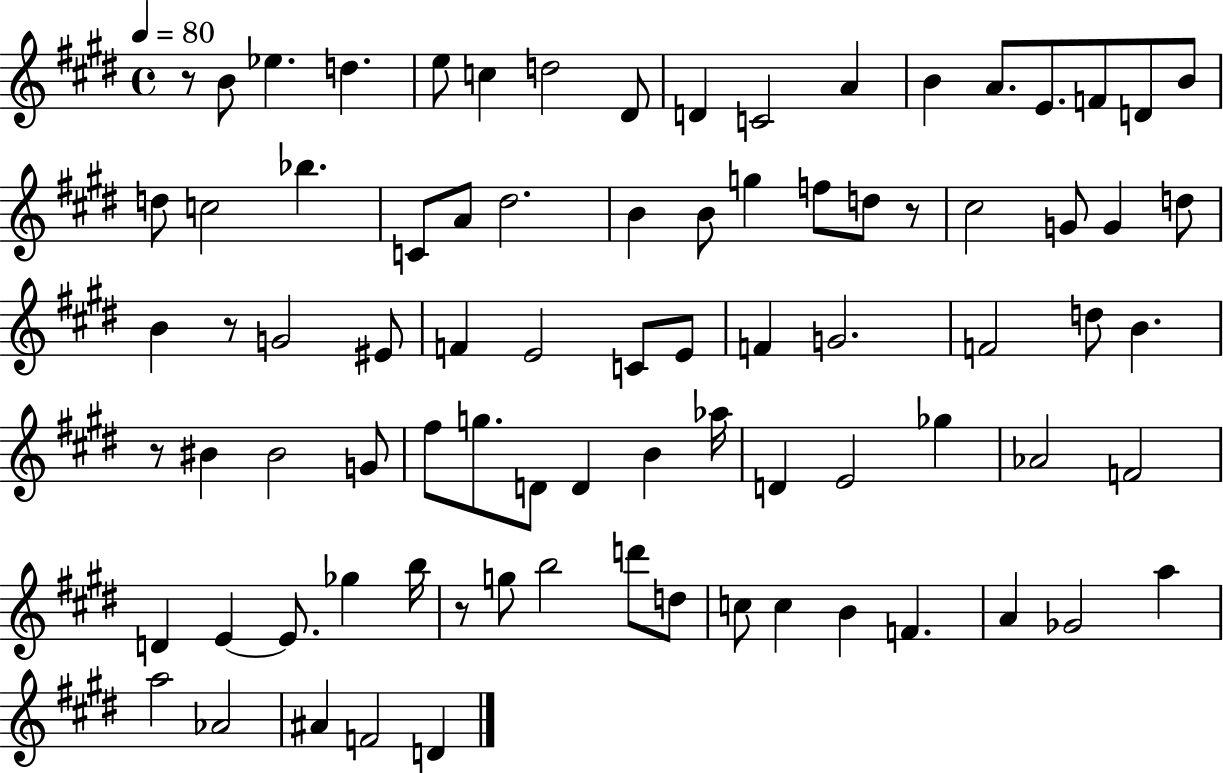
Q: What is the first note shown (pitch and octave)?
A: B4